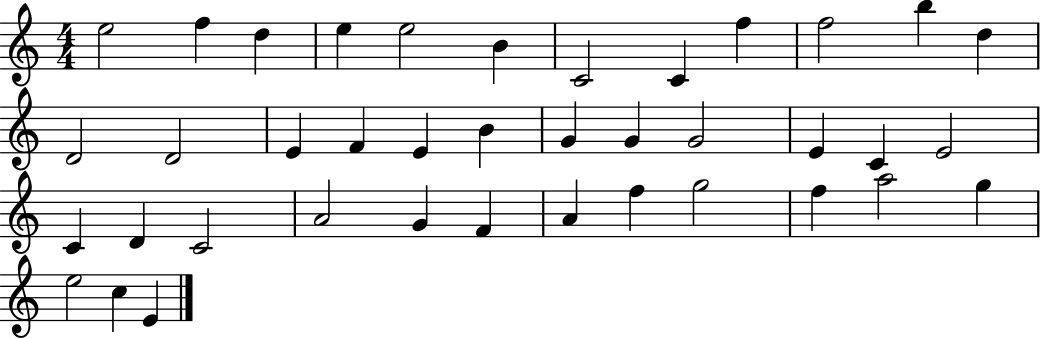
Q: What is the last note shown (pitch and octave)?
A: E4